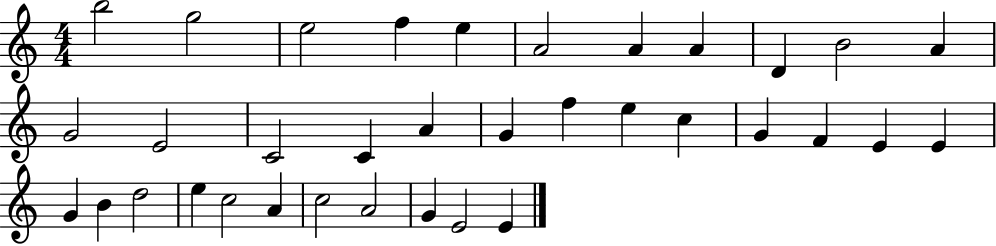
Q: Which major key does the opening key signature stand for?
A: C major